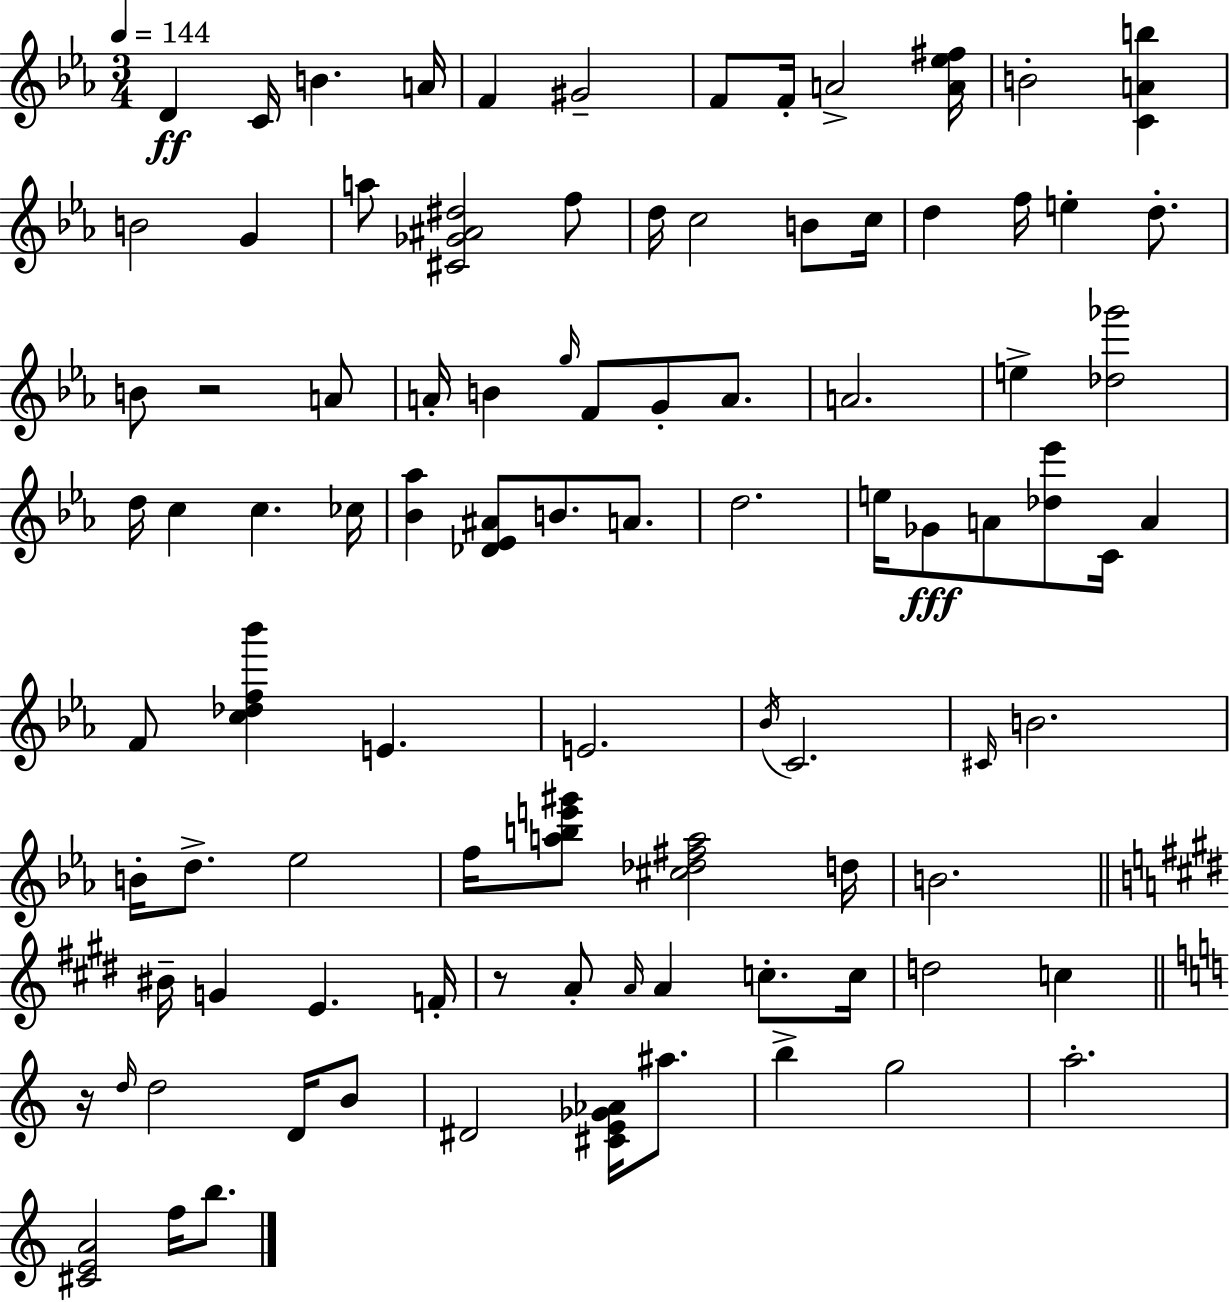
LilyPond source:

{
  \clef treble
  \numericTimeSignature
  \time 3/4
  \key ees \major
  \tempo 4 = 144
  d'4\ff c'16 b'4. a'16 | f'4 gis'2-- | f'8 f'16-. a'2-> <a' ees'' fis''>16 | b'2-. <c' a' b''>4 | \break b'2 g'4 | a''8 <cis' ges' ais' dis''>2 f''8 | d''16 c''2 b'8 c''16 | d''4 f''16 e''4-. d''8.-. | \break b'8 r2 a'8 | a'16-. b'4 \grace { g''16 } f'8 g'8-. a'8. | a'2. | e''4-> <des'' ges'''>2 | \break d''16 c''4 c''4. ces''16 | <bes' aes''>4 <des' ees' ais'>8 b'8. a'8. | d''2. | e''16 ges'8\fff a'8 <des'' ees'''>8 c'16 a'4 | \break f'8 <c'' des'' f'' bes'''>4 e'4. | e'2. | \acciaccatura { bes'16 } c'2. | \grace { cis'16 } b'2. | \break b'16-. d''8.-> ees''2 | f''16 <a'' b'' e''' gis'''>8 <cis'' des'' fis'' a''>2 d''16 | b'2. | \bar "||" \break \key e \major bis'16-- g'4 e'4. f'16-. | r8 a'8-. \grace { a'16 } a'4 c''8.-. c''16 | d''2 c''4 | \bar "||" \break \key c \major r16 \grace { d''16 } d''2 d'16 b'8 | dis'2 <cis' e' ges' aes'>16 ais''8. | b''4-> g''2 | a''2.-. | \break <cis' e' a'>2 f''16 b''8. | \bar "|."
}